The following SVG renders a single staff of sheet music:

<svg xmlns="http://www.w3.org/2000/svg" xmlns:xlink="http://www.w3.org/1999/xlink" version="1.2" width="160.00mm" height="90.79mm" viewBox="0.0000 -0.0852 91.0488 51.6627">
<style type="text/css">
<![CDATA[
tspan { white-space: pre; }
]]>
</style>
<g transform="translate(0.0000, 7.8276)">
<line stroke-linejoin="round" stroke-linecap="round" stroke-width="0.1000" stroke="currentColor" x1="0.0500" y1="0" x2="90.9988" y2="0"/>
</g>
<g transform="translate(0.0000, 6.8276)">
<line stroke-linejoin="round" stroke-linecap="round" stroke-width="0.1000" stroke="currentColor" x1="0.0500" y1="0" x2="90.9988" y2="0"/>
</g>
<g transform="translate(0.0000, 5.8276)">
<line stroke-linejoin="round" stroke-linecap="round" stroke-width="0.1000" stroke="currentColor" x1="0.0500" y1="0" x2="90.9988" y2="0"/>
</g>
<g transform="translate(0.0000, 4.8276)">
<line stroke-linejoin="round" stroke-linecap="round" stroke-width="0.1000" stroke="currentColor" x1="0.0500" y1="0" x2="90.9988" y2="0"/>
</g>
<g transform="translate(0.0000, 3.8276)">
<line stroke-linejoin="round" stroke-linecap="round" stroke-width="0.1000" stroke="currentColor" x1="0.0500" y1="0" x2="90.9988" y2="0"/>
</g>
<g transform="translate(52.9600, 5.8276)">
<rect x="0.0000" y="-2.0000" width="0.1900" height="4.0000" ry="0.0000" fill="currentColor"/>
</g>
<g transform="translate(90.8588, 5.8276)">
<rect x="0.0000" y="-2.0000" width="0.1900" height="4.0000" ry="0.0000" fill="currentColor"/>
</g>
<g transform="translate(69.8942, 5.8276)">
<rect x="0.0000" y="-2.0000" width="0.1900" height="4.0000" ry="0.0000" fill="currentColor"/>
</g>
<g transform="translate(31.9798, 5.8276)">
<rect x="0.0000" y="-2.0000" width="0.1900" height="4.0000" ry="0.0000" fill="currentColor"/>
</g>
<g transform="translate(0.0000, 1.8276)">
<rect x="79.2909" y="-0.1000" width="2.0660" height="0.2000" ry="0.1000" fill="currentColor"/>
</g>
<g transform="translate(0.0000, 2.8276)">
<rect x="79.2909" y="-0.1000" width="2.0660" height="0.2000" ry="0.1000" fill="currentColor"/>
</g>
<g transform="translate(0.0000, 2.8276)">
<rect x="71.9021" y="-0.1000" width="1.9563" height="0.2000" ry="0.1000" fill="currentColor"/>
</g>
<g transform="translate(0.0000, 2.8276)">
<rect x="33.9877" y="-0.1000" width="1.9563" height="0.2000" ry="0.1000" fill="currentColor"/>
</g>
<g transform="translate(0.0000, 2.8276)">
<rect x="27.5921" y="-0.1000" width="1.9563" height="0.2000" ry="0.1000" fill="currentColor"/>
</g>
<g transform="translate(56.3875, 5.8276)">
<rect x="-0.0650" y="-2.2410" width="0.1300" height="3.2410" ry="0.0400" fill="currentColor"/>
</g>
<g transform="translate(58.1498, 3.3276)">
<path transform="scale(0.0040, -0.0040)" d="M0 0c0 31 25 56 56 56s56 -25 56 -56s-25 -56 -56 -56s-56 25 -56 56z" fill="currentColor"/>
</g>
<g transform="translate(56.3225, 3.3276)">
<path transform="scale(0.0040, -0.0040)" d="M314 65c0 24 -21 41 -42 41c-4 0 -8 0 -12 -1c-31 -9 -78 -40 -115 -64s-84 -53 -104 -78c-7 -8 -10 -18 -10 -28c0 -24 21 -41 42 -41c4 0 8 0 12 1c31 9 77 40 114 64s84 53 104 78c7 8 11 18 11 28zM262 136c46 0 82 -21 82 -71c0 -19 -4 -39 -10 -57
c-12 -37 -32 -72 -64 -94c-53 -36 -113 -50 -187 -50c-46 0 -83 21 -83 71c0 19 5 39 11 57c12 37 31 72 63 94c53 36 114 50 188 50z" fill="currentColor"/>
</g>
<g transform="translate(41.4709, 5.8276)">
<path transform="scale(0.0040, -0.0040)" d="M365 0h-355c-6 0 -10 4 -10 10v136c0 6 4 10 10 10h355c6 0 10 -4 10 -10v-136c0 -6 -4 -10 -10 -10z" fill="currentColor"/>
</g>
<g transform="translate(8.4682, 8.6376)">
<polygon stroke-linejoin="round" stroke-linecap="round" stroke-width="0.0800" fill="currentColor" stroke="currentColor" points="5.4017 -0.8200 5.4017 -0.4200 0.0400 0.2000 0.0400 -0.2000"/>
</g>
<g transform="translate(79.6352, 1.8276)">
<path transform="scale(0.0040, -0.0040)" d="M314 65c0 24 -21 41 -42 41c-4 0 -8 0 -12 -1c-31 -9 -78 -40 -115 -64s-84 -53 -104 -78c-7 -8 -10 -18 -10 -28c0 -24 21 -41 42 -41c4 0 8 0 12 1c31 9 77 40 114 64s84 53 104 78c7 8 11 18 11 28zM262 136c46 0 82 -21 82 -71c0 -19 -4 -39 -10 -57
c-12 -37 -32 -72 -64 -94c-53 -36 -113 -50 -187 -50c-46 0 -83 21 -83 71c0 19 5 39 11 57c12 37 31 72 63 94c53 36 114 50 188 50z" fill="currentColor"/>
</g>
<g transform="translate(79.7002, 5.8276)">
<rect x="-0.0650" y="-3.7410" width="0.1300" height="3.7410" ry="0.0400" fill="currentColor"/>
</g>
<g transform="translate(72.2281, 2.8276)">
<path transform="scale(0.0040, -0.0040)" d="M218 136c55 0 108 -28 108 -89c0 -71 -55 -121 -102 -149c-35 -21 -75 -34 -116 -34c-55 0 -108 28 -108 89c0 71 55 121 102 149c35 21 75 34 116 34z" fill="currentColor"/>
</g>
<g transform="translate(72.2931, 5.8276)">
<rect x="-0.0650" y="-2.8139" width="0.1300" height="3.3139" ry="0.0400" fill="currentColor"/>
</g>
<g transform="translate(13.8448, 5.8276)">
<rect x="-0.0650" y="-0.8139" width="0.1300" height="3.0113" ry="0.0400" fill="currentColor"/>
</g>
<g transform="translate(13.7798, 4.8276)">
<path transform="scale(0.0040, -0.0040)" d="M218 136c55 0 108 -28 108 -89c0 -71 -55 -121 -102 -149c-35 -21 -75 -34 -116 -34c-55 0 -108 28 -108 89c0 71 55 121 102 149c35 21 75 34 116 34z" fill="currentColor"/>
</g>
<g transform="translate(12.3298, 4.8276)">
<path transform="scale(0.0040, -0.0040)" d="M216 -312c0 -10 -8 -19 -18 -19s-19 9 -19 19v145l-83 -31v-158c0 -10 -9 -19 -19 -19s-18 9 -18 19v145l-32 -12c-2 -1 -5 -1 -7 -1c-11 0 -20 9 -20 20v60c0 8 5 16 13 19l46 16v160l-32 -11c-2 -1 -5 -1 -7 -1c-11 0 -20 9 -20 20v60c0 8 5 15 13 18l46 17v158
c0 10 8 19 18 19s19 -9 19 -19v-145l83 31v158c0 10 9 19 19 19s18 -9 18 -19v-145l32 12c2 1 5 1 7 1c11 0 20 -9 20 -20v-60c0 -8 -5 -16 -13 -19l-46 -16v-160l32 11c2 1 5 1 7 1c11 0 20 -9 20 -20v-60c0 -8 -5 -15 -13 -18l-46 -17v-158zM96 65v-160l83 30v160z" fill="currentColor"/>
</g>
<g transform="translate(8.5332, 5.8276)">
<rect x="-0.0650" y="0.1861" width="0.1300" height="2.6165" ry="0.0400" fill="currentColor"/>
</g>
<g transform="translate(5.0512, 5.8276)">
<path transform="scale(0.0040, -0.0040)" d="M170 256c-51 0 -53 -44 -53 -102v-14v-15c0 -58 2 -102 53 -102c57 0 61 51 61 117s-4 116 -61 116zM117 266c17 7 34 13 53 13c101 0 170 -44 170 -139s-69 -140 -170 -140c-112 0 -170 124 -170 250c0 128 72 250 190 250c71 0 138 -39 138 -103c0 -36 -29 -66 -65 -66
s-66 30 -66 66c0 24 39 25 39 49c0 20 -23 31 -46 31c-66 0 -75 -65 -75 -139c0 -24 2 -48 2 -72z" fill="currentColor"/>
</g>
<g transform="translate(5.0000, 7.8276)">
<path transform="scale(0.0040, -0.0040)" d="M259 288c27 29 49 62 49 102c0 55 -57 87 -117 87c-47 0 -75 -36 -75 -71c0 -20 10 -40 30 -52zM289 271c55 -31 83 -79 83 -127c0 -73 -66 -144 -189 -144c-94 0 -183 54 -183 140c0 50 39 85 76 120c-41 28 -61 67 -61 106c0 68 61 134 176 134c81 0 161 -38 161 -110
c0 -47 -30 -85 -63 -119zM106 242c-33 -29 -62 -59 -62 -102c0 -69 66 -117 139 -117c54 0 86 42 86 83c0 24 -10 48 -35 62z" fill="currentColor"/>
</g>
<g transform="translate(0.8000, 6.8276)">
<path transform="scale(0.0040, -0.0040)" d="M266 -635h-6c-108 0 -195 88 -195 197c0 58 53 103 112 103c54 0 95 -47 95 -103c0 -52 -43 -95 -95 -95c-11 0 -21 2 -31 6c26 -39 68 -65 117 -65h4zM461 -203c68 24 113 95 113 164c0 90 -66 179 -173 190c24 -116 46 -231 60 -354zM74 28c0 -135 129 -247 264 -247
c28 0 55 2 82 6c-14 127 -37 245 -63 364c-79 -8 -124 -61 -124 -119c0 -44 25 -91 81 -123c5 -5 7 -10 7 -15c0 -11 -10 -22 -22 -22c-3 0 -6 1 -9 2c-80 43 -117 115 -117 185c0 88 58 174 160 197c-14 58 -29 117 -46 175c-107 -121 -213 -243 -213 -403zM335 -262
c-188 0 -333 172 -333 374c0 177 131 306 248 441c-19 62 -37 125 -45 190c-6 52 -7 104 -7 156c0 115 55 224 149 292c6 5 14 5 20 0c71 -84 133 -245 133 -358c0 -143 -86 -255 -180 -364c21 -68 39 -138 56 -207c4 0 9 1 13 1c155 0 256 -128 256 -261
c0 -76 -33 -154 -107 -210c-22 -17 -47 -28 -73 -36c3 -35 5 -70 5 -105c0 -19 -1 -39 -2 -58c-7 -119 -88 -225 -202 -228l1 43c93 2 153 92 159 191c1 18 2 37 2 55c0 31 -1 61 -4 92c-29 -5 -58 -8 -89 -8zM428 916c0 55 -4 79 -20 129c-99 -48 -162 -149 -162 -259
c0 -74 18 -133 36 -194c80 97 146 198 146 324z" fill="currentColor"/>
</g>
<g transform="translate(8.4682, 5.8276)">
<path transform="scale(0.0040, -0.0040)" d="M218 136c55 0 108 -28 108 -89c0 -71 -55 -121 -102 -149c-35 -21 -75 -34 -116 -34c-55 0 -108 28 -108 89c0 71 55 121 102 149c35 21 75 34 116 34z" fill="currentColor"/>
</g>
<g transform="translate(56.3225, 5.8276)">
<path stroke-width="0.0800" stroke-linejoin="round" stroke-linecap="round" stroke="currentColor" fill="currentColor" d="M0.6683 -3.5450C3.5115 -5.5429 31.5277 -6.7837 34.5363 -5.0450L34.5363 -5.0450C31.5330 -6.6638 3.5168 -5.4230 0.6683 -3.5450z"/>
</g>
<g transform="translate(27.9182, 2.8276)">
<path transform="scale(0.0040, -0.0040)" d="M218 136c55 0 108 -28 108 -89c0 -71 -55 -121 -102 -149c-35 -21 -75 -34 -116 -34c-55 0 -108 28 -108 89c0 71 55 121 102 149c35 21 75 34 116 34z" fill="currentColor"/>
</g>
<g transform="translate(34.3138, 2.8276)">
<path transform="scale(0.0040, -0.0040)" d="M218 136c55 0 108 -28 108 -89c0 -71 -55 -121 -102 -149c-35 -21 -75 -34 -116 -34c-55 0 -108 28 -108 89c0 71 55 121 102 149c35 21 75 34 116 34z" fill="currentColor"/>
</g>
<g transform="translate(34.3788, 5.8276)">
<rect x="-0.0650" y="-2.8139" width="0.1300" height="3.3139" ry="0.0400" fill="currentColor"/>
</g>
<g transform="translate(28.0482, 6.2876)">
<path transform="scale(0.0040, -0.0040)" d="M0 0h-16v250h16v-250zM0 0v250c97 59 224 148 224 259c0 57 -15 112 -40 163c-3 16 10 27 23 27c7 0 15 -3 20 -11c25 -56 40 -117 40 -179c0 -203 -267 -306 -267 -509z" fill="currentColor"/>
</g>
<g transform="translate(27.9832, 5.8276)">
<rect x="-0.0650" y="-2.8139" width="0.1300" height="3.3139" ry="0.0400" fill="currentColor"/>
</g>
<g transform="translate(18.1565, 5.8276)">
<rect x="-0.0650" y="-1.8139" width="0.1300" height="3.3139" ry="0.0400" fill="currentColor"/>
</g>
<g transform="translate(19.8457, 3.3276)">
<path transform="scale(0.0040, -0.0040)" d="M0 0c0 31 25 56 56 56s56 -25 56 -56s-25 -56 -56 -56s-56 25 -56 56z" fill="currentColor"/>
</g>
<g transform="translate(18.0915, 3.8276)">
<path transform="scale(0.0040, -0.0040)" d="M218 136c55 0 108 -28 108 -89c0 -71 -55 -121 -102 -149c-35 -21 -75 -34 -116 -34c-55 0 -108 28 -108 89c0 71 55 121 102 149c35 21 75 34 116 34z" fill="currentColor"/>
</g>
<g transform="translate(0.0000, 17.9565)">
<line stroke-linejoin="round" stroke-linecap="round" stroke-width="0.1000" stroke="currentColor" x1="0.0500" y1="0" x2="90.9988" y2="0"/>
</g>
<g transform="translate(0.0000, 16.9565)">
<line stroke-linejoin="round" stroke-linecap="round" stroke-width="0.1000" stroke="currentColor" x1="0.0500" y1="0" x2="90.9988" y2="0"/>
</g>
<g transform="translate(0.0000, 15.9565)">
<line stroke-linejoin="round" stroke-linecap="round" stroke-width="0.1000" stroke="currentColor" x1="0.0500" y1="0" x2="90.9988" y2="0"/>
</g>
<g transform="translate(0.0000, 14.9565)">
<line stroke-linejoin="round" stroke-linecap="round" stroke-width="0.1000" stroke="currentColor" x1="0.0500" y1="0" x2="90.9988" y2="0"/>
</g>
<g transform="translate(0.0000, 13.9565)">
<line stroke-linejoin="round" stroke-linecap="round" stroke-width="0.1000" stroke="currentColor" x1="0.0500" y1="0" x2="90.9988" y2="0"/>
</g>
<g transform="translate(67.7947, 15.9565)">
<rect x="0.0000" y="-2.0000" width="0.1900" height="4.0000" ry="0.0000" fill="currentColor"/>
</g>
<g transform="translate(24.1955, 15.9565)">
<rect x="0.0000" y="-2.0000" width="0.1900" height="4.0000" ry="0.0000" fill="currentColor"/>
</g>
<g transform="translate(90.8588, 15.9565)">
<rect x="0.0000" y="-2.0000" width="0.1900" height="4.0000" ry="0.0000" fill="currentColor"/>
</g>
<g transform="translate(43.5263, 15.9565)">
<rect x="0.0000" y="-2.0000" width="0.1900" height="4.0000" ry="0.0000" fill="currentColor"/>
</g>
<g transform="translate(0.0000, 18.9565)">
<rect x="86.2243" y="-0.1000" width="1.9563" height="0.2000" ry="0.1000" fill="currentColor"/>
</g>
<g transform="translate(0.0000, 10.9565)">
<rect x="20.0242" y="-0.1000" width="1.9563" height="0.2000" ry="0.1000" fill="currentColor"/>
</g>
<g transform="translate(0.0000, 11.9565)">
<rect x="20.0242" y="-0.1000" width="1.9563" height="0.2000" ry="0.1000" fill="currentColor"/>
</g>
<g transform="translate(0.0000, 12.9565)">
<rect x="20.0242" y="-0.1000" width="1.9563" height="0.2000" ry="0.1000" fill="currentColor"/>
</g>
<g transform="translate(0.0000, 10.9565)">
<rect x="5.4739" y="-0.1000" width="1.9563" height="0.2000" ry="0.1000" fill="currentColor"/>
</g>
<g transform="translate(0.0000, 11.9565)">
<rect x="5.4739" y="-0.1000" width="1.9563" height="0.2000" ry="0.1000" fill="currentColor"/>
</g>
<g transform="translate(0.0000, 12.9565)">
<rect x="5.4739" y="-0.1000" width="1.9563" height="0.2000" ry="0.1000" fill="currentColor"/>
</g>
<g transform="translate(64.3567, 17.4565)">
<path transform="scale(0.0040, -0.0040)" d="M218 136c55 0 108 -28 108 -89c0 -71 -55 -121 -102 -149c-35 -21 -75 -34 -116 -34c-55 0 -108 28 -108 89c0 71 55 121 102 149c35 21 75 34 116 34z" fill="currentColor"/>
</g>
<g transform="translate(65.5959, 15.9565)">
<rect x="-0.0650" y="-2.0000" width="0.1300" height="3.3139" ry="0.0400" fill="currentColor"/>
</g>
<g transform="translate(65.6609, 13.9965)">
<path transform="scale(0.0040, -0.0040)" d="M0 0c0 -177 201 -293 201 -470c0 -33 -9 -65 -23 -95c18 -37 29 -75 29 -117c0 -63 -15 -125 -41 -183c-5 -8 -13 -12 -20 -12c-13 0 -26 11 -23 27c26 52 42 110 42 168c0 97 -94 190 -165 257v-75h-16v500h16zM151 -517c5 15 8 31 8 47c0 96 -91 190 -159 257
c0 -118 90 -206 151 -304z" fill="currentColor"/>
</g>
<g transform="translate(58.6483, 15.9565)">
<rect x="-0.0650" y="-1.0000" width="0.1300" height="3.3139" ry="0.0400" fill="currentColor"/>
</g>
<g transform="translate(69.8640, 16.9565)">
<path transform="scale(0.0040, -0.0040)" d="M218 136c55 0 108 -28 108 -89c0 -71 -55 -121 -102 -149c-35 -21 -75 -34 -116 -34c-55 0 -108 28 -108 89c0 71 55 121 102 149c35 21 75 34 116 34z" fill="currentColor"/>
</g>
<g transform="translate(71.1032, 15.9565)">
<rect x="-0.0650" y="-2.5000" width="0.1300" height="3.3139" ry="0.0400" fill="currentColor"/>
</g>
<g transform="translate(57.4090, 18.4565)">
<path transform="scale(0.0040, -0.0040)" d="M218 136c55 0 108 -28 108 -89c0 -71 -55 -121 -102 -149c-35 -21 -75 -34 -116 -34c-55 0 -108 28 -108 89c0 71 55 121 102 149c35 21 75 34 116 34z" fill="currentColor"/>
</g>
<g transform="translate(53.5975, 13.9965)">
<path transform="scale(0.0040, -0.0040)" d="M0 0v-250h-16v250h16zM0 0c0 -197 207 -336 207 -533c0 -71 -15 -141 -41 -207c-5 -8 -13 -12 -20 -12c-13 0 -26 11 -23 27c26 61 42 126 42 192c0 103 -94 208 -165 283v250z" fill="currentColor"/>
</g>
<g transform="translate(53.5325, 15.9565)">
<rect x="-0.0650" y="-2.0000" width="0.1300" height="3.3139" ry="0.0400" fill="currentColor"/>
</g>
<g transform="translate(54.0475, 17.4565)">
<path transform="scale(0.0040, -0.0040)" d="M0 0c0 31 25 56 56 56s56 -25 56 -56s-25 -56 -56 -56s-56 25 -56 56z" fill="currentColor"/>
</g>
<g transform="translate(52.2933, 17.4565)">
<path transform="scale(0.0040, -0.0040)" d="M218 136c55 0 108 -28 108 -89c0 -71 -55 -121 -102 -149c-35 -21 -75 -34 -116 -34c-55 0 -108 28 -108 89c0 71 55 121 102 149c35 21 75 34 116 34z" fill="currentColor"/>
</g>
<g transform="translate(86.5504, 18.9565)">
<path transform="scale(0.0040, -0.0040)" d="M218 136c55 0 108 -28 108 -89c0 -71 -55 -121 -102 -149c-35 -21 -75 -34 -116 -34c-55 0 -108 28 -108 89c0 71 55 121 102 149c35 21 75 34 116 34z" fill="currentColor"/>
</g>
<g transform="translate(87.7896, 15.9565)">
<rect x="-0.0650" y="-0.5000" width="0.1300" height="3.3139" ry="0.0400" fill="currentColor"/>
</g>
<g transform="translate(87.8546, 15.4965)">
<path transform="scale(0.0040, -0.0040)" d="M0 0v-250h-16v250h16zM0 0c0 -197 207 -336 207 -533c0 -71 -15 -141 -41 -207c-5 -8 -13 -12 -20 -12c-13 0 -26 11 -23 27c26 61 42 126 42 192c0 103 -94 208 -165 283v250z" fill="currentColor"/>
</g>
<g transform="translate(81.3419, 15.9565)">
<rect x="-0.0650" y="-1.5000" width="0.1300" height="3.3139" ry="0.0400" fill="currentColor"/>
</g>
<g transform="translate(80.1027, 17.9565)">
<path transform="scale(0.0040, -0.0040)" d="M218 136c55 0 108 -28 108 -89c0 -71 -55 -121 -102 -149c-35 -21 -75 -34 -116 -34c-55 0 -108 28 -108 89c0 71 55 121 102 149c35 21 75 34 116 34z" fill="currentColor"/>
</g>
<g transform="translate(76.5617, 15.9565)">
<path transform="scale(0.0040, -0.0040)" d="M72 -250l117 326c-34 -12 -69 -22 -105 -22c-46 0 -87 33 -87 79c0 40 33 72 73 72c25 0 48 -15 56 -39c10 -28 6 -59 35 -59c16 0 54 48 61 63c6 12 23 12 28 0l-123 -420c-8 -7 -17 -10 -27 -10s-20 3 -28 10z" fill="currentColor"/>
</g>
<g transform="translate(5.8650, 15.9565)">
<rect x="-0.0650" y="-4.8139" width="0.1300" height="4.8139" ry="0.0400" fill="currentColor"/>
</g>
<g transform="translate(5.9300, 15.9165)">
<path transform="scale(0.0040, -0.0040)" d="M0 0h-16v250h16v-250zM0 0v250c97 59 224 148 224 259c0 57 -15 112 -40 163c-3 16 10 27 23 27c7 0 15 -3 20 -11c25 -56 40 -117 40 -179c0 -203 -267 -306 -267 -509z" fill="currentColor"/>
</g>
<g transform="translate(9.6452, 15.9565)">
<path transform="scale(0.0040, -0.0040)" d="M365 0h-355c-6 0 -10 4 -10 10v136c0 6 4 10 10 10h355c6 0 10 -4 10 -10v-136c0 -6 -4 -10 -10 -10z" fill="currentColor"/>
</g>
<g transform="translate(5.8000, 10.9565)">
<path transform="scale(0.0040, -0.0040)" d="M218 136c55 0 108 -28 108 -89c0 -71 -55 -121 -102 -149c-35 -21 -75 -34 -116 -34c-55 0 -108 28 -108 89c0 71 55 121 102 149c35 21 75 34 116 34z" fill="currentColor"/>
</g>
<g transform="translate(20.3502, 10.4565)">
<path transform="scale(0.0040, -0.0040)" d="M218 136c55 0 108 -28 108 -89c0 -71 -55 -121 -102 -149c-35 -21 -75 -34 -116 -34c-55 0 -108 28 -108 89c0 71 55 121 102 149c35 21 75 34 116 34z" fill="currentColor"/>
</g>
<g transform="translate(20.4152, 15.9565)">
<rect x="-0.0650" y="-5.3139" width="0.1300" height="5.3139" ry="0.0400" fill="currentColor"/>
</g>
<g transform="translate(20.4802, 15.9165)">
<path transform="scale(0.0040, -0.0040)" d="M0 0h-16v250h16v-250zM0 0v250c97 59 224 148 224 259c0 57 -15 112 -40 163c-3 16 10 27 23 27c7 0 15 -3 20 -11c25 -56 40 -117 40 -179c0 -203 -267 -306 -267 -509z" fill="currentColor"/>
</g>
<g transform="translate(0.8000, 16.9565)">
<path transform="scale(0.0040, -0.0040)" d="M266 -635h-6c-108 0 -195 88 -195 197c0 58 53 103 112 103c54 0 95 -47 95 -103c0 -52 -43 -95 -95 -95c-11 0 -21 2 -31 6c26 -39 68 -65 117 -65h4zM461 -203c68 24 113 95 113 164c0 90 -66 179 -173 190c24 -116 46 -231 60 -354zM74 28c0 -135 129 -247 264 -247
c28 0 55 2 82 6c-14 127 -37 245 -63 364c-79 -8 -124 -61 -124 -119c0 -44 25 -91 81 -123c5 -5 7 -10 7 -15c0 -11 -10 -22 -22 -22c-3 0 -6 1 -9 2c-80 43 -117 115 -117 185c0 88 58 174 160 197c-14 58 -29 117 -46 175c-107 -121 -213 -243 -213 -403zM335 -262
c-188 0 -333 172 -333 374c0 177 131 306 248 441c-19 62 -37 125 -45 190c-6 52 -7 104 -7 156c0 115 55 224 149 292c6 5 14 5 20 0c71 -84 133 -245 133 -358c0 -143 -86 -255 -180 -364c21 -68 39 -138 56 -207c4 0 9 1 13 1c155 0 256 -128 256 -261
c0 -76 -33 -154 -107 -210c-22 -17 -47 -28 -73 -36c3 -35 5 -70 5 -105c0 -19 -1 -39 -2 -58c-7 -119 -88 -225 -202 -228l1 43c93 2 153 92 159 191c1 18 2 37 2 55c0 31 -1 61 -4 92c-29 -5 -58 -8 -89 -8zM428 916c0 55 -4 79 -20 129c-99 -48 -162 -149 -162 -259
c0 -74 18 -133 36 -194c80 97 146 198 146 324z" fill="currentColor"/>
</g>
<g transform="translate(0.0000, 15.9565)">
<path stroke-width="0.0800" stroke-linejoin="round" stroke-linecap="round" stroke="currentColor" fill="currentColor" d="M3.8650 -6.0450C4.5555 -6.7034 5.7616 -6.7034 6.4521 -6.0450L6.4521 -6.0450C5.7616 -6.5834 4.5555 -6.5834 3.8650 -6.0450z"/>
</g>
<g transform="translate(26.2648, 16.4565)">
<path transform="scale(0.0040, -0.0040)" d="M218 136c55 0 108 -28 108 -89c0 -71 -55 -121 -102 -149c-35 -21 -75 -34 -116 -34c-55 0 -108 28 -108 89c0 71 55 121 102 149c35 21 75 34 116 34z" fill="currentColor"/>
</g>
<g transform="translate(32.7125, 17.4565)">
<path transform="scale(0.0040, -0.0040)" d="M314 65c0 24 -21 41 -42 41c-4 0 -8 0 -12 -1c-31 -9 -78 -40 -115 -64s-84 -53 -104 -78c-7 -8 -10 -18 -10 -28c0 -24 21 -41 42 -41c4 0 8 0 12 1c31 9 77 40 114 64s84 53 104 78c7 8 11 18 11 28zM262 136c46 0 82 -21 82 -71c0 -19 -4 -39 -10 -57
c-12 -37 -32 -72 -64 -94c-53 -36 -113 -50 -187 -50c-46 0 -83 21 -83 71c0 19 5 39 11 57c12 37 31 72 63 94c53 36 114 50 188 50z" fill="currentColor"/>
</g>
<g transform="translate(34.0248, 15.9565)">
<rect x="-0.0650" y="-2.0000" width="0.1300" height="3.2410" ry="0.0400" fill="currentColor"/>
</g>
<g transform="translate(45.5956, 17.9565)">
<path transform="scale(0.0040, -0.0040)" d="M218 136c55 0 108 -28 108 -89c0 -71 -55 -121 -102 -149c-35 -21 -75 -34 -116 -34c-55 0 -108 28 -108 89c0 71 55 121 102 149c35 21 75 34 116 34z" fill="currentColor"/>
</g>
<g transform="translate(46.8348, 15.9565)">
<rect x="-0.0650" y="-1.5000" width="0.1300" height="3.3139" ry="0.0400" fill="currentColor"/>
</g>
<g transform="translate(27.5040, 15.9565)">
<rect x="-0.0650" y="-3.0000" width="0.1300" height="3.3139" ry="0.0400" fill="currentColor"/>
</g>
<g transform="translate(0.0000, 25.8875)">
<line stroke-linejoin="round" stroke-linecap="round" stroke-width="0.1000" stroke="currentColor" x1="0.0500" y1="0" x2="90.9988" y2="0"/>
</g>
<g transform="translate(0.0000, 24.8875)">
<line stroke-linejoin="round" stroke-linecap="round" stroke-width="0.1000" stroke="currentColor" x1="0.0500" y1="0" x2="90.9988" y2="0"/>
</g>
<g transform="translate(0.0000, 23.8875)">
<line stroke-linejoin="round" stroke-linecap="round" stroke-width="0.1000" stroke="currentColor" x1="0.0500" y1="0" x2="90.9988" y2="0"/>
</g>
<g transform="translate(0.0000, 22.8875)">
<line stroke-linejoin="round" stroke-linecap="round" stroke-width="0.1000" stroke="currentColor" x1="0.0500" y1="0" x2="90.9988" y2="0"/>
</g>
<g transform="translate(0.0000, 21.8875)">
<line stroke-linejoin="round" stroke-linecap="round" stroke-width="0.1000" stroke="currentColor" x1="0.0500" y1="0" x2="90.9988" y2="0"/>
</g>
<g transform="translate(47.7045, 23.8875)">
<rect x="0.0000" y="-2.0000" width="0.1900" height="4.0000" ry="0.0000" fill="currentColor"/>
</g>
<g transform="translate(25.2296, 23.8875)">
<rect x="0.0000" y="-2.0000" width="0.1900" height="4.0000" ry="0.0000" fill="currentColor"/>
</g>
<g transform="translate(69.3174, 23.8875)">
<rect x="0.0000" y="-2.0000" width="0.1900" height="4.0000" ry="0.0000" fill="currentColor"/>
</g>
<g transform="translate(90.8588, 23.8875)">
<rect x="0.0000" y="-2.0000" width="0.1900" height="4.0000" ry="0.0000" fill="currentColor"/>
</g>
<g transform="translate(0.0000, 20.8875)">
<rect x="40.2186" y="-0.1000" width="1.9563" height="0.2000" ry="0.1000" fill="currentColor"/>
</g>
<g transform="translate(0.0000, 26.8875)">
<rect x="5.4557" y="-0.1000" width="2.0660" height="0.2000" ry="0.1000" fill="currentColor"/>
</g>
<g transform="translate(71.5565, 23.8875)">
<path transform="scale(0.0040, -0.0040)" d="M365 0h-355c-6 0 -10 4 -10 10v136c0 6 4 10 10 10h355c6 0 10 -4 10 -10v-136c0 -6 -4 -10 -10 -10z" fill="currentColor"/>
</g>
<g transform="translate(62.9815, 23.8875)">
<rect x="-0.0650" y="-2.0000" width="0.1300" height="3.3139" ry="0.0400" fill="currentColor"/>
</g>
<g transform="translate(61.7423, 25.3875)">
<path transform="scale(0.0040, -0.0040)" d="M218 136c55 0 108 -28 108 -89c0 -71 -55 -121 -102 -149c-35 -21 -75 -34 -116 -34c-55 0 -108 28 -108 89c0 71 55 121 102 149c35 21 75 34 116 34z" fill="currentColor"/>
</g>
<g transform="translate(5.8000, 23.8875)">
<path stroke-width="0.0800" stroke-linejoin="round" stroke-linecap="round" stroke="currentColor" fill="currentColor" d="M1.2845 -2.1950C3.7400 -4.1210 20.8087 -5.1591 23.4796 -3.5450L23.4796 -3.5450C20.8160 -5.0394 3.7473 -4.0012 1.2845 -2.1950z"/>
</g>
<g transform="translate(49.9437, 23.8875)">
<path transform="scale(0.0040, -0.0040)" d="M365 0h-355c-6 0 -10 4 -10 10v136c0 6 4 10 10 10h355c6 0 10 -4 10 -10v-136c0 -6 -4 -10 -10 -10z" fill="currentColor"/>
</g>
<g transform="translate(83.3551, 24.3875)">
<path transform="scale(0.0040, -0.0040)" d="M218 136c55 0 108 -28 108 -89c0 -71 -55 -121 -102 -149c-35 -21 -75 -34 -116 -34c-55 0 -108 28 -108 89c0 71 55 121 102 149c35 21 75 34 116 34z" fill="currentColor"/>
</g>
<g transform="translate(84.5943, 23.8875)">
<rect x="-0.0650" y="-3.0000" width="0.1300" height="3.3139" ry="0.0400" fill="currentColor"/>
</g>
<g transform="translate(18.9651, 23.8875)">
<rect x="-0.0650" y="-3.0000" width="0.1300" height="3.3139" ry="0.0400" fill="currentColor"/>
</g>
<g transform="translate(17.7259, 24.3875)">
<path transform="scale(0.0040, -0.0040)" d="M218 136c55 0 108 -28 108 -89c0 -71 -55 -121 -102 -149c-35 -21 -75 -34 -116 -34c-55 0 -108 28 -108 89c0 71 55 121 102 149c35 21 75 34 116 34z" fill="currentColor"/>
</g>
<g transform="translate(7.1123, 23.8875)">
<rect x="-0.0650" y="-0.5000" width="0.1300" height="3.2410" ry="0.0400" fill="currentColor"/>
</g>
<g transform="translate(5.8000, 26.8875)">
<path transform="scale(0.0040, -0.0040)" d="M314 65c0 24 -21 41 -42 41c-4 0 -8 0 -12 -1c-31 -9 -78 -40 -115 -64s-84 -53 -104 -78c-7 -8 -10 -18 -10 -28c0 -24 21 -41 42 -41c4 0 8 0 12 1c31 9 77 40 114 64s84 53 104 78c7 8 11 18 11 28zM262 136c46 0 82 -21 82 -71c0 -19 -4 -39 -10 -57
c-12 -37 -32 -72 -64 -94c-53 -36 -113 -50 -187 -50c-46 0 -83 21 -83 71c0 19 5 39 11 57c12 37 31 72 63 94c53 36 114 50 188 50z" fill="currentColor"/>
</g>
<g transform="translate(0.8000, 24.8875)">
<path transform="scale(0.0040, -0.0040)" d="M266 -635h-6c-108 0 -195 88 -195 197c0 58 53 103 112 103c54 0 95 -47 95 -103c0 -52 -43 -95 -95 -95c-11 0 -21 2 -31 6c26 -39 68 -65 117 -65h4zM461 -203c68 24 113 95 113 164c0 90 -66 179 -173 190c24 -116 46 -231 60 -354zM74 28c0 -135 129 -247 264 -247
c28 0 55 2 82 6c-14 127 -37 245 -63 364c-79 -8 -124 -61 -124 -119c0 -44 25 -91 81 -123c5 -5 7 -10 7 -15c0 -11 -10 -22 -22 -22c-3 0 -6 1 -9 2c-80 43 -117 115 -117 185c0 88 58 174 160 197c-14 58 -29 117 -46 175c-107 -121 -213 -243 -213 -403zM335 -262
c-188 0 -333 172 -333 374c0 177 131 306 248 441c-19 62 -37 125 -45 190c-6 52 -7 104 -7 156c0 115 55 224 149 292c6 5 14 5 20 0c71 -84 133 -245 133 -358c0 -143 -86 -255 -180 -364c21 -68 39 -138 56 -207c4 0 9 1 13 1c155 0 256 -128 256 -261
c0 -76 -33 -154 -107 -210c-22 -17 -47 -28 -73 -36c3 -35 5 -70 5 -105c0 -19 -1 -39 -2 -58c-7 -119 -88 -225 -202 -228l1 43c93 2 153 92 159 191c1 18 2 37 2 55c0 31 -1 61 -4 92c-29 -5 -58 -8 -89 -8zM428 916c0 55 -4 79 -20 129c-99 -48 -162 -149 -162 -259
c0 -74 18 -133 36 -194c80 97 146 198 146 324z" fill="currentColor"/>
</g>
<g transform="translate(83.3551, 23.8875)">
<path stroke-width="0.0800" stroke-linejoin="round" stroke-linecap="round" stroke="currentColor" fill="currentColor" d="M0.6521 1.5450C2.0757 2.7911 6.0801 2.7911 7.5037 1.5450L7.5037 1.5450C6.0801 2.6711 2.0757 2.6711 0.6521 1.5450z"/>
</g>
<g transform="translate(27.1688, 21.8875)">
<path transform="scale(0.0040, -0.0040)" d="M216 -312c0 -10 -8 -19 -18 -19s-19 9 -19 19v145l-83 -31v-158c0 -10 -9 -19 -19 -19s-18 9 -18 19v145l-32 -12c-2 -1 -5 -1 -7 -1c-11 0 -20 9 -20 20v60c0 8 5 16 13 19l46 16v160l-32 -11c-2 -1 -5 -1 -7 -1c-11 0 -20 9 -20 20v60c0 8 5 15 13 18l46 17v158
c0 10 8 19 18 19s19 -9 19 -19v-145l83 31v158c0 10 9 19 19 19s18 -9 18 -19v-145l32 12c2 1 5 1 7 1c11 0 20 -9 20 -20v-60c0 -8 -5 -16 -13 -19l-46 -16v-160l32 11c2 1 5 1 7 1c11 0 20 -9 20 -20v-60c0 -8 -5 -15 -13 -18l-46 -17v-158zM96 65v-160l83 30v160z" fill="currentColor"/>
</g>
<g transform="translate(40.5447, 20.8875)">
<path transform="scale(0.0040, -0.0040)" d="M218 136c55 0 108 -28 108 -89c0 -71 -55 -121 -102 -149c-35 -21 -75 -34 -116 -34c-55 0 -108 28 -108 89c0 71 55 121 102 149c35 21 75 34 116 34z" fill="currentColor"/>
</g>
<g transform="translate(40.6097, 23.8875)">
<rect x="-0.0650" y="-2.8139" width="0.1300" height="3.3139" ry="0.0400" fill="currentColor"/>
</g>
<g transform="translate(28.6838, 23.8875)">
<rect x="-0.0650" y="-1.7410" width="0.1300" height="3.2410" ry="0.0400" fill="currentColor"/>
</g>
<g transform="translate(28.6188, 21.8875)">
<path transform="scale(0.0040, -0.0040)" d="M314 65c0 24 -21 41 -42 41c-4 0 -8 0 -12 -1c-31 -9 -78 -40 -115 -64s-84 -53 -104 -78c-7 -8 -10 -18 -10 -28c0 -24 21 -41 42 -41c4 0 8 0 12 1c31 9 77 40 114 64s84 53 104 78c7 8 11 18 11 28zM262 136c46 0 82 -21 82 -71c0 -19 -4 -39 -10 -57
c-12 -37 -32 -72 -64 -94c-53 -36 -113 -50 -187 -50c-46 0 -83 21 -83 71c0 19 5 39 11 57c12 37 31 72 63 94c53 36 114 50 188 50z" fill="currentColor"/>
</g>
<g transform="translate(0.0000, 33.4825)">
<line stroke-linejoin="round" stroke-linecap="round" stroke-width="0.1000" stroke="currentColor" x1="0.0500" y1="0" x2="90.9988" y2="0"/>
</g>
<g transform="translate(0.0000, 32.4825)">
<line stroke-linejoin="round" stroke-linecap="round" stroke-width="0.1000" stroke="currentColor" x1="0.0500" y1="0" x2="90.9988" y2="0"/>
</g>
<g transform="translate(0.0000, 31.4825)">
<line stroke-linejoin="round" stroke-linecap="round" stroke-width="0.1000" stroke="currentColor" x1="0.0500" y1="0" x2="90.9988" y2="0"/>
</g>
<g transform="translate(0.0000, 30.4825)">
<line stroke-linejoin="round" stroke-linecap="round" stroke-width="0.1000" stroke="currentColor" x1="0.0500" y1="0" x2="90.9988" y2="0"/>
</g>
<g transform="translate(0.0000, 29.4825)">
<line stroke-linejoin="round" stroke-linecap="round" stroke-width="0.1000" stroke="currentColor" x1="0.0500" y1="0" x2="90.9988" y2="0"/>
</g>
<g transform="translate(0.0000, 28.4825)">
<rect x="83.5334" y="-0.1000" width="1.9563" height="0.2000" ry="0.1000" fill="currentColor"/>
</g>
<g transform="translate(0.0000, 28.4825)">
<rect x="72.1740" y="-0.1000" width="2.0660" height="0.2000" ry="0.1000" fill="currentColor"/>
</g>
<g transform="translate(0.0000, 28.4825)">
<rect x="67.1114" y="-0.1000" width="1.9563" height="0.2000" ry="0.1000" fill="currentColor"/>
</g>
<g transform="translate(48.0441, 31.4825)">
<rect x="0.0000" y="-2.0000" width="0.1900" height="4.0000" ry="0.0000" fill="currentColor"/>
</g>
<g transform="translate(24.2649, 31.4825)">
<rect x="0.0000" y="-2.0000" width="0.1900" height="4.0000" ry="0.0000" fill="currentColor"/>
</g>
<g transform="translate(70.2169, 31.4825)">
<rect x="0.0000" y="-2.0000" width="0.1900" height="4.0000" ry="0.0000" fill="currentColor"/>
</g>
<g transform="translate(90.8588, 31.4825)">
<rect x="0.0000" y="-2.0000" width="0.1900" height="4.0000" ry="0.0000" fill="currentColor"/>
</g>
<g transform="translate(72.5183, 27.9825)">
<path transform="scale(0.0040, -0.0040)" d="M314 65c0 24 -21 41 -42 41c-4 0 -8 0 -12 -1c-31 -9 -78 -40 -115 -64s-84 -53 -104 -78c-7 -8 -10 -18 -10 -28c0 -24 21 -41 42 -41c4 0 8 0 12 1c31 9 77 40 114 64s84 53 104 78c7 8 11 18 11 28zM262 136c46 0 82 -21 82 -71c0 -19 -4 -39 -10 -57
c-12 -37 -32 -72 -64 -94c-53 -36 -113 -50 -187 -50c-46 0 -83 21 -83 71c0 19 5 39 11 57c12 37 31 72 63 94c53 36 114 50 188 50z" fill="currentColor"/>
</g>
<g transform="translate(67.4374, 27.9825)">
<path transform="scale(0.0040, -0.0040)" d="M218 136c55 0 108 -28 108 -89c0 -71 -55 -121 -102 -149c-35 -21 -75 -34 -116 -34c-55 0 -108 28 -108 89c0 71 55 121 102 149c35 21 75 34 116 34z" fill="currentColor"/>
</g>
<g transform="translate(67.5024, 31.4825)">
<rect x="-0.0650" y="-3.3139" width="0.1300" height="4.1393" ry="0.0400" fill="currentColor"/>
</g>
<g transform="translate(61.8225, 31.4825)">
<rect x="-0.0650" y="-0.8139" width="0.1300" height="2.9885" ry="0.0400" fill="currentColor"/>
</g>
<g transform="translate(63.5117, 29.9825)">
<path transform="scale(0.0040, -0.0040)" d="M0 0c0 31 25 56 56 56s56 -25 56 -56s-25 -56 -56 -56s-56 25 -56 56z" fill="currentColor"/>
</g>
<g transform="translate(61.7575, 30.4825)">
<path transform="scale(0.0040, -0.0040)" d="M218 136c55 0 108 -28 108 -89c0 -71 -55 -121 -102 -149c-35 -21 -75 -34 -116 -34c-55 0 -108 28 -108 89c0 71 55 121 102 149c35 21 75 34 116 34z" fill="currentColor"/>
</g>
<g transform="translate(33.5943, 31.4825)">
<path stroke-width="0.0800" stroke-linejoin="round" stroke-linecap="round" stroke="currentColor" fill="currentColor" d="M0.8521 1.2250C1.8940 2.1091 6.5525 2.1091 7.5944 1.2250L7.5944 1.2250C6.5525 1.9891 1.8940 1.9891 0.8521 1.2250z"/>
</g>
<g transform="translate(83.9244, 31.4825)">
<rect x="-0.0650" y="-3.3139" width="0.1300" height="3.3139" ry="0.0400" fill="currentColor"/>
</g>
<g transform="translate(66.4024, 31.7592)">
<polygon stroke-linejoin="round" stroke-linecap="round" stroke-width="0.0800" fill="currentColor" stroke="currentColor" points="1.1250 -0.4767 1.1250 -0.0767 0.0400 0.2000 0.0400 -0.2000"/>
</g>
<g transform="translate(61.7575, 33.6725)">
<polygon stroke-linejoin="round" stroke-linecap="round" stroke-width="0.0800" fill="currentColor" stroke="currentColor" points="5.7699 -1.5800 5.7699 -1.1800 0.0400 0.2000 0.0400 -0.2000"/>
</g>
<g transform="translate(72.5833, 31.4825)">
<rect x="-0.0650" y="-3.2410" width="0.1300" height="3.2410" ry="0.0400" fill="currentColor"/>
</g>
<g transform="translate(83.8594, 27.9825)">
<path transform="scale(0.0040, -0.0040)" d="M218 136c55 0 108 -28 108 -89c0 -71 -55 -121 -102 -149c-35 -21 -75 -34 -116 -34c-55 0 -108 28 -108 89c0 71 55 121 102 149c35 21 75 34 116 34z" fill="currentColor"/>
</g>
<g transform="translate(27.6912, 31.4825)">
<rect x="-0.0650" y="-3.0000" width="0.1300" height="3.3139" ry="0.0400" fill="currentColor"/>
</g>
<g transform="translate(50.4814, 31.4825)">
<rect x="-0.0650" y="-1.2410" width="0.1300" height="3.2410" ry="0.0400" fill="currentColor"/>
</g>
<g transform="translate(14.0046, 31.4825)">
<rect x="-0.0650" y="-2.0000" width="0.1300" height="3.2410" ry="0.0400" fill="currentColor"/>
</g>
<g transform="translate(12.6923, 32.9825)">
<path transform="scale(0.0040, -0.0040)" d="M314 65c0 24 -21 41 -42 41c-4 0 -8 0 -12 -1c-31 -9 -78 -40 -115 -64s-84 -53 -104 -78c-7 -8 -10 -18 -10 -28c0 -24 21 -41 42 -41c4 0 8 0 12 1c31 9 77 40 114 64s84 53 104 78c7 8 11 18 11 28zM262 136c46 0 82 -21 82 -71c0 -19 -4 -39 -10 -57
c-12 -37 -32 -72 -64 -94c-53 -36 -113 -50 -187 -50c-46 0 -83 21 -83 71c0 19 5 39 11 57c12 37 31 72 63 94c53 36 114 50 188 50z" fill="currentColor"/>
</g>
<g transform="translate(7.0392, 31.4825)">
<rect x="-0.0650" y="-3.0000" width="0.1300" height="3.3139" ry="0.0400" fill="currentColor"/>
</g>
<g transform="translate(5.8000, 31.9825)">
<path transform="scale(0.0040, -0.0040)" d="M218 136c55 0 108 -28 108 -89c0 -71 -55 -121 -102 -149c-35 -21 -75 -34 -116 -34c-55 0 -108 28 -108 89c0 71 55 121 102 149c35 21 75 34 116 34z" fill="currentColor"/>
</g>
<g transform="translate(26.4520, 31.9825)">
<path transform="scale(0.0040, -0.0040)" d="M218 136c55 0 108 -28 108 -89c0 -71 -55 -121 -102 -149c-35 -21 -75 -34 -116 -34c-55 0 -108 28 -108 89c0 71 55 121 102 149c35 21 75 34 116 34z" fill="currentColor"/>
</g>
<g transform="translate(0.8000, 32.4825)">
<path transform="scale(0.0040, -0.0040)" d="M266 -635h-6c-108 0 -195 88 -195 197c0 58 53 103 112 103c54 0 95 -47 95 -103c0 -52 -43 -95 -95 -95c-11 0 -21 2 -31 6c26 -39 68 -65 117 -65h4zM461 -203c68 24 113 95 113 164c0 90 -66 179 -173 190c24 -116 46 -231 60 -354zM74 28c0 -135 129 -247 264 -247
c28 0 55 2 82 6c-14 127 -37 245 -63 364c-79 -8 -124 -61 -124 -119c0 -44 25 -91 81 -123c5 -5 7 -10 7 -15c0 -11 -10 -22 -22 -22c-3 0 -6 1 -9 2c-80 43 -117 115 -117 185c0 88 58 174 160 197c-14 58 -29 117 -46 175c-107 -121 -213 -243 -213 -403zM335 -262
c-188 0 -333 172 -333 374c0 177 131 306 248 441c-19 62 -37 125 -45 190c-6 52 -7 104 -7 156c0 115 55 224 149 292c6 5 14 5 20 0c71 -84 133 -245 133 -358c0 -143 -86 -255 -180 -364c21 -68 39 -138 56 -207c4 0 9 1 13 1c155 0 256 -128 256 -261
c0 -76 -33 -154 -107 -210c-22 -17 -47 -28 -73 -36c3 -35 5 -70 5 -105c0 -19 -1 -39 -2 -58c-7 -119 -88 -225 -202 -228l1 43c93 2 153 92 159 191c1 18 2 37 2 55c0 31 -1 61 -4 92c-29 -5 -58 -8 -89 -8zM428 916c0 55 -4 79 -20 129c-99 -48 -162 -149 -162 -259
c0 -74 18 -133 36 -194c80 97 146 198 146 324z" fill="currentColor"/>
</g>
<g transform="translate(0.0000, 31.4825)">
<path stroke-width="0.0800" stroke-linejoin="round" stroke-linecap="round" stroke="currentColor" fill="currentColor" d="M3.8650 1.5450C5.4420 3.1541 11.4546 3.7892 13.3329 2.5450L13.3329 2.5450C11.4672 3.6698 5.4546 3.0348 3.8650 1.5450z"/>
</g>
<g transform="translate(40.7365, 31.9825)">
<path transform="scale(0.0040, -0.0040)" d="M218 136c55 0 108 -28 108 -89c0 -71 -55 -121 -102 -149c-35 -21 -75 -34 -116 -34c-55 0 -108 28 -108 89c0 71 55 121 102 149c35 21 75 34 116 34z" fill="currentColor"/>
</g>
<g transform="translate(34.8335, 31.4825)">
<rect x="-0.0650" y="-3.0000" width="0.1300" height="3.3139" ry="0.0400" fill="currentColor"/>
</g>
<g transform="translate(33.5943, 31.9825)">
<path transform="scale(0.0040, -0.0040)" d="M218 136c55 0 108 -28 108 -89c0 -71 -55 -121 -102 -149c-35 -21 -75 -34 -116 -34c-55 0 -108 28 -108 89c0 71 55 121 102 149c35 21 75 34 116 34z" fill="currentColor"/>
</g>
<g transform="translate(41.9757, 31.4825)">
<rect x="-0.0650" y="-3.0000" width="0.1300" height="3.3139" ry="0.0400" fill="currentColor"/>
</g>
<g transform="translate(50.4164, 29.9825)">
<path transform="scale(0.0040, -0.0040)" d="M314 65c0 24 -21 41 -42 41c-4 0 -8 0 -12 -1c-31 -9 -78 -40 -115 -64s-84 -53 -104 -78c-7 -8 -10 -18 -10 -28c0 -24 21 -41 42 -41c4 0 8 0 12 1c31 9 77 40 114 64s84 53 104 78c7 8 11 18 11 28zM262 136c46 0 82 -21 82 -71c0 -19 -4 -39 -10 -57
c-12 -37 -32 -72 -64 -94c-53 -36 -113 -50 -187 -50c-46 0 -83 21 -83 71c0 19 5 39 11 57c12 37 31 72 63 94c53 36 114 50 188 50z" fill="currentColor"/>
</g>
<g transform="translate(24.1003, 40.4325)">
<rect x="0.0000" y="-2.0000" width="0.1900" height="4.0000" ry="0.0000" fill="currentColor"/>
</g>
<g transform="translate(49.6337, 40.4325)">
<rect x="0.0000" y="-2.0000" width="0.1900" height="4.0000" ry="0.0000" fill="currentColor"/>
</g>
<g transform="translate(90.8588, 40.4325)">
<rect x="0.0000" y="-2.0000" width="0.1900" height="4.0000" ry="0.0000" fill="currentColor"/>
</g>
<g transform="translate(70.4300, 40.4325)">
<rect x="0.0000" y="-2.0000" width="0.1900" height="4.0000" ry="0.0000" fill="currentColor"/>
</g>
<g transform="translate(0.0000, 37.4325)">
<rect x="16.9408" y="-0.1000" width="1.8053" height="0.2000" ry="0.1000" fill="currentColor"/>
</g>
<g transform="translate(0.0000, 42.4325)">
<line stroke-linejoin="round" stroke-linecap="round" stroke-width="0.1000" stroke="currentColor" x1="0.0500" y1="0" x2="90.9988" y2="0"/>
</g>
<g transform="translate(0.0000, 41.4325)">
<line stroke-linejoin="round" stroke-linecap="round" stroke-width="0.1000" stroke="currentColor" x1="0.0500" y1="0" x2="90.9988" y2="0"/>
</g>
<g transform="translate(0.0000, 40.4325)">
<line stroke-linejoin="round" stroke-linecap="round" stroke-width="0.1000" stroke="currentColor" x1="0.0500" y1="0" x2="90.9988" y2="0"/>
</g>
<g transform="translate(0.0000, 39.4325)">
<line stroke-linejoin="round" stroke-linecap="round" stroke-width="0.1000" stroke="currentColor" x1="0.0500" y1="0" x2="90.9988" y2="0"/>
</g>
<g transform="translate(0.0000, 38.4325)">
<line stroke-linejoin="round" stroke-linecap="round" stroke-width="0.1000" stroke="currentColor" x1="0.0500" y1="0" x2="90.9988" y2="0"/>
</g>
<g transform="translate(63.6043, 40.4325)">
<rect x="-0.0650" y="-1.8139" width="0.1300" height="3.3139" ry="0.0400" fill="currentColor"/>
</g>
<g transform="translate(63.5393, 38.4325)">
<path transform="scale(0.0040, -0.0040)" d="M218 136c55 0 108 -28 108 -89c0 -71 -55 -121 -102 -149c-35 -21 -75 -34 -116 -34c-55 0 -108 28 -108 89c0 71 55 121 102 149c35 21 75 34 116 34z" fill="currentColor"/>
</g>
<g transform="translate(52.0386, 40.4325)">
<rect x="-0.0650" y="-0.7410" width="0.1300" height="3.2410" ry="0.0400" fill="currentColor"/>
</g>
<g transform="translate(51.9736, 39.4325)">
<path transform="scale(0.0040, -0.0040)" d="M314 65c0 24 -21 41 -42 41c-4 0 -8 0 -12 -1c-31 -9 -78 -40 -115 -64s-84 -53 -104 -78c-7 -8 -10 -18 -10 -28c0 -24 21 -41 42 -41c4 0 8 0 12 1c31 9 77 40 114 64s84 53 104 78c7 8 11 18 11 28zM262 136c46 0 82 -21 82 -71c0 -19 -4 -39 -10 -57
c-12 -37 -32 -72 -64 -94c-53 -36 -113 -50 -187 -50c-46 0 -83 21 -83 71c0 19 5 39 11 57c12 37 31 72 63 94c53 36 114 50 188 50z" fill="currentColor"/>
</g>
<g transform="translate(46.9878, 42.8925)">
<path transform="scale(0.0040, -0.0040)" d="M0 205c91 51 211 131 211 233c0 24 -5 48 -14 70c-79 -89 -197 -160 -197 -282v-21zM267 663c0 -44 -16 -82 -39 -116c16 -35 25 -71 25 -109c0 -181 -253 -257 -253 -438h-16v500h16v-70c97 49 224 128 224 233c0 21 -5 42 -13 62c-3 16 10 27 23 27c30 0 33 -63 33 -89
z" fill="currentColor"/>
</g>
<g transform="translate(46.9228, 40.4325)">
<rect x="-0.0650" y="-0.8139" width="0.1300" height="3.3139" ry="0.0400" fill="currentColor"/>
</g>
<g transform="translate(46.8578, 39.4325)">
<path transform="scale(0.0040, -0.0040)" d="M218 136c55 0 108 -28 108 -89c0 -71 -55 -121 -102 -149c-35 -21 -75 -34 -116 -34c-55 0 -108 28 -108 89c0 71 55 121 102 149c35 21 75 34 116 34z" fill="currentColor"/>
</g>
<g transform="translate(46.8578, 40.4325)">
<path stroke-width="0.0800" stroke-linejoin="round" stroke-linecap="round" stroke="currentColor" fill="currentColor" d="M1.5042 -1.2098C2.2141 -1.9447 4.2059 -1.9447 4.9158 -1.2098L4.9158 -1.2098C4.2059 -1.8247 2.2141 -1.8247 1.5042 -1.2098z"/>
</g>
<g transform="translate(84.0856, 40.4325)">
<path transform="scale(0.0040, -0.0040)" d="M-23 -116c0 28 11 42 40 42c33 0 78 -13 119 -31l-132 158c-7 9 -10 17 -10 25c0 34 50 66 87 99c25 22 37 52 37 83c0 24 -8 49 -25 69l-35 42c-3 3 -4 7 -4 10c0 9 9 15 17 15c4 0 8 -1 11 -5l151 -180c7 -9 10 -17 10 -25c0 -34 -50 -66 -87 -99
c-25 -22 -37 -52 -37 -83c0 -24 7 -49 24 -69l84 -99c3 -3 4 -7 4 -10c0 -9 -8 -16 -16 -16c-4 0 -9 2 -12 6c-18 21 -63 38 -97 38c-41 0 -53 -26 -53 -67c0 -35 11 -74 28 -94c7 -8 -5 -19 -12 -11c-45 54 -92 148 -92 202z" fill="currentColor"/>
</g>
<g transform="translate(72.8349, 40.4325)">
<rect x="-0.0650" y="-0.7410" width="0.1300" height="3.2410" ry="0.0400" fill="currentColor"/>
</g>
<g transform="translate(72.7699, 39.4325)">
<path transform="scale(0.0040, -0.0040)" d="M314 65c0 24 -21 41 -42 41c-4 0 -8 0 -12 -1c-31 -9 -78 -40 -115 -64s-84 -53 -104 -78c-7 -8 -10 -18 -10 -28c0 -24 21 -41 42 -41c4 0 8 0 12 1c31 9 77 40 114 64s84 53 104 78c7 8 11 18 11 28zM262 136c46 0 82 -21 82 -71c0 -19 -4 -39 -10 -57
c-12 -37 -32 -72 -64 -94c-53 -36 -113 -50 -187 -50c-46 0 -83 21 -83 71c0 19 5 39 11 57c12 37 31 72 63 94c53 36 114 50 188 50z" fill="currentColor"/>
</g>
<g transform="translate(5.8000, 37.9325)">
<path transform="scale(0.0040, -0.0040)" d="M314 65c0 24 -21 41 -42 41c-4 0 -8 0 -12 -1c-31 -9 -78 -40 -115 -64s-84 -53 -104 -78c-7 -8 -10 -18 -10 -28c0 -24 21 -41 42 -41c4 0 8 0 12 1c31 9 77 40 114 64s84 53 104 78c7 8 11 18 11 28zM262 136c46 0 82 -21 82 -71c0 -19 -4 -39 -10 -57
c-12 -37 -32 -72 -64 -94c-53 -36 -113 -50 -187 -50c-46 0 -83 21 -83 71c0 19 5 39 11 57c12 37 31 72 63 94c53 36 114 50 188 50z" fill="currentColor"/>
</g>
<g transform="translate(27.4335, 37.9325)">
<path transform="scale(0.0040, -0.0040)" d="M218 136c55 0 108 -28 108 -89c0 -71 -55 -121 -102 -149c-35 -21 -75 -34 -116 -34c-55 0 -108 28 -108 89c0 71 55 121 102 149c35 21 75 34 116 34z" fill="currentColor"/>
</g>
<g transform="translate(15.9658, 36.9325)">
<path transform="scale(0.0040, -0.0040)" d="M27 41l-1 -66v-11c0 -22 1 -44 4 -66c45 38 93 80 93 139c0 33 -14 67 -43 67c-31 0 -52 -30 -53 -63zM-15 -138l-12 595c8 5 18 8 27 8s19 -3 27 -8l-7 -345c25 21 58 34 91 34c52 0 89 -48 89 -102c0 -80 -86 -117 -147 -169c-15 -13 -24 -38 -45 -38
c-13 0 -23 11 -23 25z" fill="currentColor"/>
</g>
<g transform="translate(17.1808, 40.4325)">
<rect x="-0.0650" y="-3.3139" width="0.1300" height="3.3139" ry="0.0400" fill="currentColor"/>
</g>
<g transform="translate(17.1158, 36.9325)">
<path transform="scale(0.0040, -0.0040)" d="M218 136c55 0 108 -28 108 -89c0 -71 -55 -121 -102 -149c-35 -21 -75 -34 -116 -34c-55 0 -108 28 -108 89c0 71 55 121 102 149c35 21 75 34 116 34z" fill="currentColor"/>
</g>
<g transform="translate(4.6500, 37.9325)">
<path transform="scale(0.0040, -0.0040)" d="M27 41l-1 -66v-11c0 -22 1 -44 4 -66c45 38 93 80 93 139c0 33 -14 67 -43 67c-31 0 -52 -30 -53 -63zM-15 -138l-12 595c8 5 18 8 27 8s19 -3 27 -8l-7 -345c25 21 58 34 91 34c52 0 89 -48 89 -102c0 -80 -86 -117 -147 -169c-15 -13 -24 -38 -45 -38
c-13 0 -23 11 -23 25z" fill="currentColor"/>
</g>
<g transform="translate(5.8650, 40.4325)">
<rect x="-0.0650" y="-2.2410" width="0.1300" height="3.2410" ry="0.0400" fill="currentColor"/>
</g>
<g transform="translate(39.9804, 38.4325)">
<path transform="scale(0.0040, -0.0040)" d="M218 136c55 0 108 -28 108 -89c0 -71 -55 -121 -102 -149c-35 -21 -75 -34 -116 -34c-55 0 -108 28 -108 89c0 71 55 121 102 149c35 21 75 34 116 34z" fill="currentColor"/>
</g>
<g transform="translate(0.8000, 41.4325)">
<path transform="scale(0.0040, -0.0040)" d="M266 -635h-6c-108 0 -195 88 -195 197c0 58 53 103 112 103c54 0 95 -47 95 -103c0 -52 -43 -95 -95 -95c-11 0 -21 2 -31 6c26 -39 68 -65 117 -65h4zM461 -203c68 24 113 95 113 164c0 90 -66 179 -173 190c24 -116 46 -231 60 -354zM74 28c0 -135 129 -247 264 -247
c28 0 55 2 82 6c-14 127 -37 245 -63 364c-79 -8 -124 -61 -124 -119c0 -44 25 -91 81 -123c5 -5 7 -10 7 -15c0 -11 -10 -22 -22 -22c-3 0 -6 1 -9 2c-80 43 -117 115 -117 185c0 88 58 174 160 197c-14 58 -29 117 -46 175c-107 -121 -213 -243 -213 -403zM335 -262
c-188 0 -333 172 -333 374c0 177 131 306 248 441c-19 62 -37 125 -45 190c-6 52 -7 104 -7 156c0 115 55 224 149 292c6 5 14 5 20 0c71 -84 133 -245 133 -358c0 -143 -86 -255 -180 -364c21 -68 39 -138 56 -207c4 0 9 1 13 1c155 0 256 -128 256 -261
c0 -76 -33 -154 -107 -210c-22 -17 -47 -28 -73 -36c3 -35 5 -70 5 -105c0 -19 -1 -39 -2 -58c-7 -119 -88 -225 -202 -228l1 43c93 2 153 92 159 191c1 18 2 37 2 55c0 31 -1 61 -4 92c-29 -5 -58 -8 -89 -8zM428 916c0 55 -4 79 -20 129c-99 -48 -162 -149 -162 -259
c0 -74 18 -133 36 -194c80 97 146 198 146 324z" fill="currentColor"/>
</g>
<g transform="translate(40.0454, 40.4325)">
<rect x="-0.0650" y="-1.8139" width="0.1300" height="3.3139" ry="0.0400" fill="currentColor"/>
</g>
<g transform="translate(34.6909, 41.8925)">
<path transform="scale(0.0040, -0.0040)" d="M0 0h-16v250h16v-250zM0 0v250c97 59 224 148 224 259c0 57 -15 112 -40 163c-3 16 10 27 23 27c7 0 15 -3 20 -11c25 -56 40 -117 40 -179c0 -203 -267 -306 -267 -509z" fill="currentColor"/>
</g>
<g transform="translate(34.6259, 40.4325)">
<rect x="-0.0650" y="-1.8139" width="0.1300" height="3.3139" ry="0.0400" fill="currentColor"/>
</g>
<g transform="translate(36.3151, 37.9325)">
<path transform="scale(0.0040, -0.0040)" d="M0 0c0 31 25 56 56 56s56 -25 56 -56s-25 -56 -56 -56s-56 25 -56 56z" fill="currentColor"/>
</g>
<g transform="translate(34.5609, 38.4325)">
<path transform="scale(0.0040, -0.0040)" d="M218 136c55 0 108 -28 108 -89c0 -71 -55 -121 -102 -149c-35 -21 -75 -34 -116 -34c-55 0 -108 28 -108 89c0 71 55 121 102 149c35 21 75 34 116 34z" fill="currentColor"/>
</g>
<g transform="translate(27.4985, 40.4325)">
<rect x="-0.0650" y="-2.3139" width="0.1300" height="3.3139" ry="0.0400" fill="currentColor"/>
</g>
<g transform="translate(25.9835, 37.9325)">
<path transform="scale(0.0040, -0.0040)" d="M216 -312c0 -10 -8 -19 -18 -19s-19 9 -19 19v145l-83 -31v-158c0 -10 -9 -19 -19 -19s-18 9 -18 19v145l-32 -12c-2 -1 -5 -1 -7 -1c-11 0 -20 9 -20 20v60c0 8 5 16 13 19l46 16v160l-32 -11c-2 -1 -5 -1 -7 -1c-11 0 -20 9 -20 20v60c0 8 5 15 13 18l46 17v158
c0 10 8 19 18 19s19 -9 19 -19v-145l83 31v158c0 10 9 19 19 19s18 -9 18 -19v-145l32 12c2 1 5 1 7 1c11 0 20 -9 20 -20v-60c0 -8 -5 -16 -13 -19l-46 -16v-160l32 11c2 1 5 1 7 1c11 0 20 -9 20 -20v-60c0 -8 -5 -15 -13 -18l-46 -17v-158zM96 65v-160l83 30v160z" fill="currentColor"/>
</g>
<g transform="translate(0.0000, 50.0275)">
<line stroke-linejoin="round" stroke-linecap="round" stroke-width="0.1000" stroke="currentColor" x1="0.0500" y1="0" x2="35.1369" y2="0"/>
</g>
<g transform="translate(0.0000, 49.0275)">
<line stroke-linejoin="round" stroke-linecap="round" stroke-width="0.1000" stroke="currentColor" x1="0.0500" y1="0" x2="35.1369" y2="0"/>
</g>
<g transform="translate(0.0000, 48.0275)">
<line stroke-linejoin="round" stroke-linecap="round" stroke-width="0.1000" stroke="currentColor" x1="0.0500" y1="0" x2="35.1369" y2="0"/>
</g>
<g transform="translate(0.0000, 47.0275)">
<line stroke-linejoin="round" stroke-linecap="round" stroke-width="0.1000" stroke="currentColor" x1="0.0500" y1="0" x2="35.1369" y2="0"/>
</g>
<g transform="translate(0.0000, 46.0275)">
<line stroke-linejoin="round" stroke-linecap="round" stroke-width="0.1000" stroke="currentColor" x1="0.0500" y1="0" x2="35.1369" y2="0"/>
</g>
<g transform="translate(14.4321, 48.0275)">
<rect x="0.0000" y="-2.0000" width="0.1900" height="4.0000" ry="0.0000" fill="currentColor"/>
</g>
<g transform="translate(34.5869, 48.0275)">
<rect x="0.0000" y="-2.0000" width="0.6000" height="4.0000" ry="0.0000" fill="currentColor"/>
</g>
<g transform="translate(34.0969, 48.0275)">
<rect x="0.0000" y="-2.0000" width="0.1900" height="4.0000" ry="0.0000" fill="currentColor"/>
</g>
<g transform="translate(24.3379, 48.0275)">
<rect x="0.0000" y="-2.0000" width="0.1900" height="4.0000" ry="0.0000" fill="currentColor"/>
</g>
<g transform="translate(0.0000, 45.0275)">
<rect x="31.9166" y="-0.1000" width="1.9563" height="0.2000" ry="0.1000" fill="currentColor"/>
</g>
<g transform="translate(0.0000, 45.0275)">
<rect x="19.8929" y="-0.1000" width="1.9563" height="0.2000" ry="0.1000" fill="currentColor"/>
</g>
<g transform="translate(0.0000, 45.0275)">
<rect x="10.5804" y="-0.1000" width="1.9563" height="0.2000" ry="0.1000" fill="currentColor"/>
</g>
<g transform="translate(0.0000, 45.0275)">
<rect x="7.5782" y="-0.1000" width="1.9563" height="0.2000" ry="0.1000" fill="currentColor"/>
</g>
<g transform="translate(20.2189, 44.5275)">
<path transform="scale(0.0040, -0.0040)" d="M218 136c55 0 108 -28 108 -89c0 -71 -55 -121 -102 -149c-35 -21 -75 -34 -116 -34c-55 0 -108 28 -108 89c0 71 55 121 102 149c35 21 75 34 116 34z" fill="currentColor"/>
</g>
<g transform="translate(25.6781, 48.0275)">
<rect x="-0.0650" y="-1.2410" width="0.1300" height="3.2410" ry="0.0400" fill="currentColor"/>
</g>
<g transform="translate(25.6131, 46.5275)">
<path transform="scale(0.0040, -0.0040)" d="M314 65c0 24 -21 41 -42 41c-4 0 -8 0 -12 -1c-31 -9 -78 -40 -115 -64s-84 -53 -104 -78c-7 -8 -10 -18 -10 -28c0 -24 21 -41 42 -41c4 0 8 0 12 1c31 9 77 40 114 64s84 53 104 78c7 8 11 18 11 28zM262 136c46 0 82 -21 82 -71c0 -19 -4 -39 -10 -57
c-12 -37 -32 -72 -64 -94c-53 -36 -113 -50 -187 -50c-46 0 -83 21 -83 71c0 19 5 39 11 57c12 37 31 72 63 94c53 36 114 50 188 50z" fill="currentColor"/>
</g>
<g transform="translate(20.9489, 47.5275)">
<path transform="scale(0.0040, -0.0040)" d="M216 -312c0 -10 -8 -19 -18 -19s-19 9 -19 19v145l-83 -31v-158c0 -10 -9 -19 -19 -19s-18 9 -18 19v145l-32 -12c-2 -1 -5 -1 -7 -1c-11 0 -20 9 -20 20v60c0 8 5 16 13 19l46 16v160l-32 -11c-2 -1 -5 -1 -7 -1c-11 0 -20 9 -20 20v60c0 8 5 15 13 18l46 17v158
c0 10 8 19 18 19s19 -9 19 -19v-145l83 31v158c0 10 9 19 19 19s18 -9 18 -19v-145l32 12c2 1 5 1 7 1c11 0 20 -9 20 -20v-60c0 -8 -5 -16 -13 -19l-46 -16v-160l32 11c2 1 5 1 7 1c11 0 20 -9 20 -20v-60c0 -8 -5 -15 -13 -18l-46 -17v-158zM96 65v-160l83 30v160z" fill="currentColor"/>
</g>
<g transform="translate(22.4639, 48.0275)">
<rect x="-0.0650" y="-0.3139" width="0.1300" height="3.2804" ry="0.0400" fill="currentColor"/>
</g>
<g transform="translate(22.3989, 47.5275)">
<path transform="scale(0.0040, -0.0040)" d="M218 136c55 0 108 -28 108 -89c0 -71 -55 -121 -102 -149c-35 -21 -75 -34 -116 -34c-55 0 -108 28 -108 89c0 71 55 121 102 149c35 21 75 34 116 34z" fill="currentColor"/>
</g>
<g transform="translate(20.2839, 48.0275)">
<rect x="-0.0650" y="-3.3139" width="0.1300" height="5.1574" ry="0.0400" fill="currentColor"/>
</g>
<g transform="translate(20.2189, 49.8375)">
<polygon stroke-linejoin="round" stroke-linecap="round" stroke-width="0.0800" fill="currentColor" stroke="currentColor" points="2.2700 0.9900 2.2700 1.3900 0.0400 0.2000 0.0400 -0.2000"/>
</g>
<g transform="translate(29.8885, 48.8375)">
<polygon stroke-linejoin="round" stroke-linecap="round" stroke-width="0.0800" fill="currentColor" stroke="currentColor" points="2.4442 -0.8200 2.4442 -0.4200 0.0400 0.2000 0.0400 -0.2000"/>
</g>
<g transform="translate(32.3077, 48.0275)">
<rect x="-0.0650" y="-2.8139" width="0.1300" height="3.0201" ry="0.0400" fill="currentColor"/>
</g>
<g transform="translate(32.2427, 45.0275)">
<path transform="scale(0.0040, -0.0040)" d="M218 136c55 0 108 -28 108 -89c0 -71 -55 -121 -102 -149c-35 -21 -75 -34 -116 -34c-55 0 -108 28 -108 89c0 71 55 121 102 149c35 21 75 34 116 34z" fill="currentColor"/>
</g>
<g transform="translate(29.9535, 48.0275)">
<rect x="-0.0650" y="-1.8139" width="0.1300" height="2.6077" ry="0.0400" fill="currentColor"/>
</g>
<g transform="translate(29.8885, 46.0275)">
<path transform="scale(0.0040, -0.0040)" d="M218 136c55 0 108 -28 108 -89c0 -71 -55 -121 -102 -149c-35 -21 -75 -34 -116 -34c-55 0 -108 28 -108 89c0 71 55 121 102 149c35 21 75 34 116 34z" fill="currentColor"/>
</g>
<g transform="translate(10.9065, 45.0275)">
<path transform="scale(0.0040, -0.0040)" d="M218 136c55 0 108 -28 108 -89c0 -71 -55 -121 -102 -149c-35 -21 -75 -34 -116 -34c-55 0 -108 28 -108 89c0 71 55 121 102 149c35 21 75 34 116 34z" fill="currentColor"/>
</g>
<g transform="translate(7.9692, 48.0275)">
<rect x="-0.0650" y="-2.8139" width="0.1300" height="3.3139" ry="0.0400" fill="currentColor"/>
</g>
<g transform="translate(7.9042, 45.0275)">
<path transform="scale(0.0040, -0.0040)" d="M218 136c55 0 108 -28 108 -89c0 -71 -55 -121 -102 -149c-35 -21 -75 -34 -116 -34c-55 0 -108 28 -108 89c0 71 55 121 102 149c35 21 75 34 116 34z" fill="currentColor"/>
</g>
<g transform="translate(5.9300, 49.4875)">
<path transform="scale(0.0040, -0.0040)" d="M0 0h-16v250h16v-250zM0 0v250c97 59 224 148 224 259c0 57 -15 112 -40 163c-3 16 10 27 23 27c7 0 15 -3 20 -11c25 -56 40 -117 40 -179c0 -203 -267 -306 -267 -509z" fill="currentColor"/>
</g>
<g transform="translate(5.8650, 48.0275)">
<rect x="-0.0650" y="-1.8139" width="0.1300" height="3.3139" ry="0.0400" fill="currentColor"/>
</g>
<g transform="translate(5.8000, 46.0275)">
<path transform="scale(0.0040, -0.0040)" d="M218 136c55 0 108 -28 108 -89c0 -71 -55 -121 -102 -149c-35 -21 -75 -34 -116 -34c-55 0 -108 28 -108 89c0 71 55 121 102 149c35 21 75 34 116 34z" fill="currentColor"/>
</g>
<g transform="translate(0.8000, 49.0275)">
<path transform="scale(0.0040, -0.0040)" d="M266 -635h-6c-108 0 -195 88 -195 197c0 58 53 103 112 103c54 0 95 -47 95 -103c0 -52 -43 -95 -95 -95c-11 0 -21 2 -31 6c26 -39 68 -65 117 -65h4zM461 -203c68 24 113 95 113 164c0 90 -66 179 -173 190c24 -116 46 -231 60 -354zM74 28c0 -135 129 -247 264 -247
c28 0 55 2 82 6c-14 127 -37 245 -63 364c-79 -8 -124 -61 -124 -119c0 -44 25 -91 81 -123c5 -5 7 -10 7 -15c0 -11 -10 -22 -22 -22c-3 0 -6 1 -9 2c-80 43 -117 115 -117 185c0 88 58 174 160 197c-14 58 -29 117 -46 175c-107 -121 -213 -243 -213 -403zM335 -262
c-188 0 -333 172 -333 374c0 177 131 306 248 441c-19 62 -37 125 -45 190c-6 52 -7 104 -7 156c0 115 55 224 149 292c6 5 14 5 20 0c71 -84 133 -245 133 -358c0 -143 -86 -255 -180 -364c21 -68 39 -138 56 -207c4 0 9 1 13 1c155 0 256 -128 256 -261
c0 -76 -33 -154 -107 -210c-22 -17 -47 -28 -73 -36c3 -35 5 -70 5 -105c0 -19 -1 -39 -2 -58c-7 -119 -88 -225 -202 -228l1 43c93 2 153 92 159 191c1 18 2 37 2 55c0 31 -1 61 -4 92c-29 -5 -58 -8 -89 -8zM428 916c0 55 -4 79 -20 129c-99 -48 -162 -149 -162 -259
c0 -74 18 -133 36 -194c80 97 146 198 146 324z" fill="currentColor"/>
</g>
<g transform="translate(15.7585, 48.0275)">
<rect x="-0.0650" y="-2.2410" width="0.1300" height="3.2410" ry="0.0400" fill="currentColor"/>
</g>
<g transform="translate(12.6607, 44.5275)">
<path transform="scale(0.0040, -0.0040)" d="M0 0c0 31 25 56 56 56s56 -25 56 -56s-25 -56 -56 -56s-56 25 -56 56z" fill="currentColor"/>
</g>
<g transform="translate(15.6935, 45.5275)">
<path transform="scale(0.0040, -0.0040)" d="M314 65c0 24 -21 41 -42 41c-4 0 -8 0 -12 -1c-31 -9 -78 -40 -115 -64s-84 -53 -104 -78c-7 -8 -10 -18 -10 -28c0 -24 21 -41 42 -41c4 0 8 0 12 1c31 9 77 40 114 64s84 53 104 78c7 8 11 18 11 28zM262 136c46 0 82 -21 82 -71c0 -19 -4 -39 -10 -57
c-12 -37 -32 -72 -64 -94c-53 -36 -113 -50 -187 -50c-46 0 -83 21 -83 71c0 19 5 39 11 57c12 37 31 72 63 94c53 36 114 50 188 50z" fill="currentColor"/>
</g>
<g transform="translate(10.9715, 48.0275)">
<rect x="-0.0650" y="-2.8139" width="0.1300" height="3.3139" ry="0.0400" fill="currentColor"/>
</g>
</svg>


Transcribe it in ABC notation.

X:1
T:
M:6/8
L:1/8
K:C
B ^d f3 a | a2 z4 | (g6 | a2 c'4 |
e') z4 f' | A2 F4 | E2 F3/2 D2 F/2 | G2 z E2 C |
(C4 A2 | ^f4) a2 | z4 F2 | z4 (A2 |
A2 F4) | A2 A2- A2 | e4 d3/2 b/2 | b4 b2 |
_g4 _b2 | ^g2 f3/2 f2 d/2- | d4 f2 | d4 z2 |
f a2 a3 | g4 b ^c | e4 f a |]